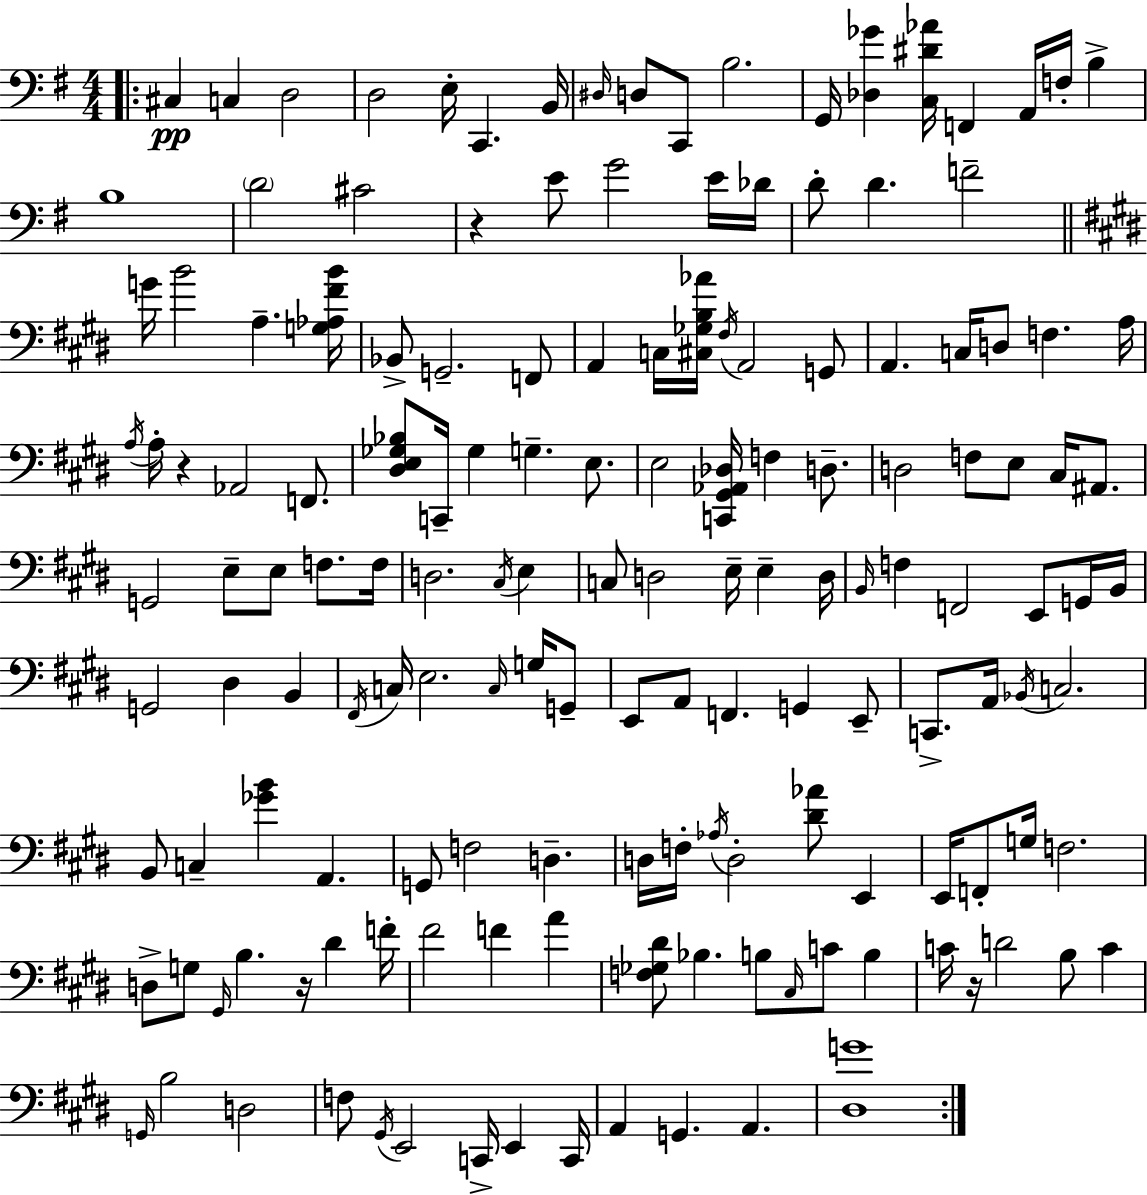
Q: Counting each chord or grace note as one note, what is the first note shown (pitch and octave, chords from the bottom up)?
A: C#3